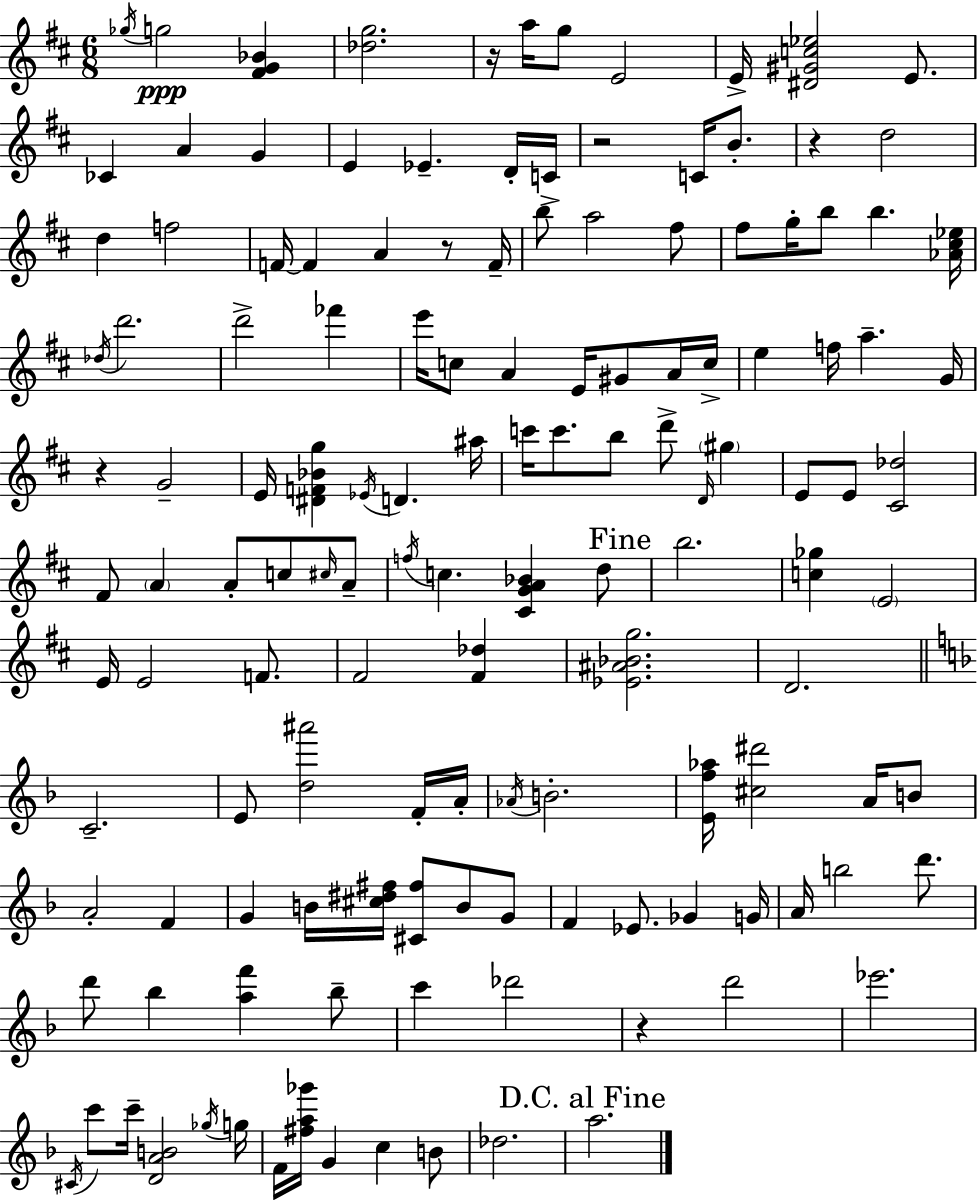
X:1
T:
M:6/8
L:1/8
K:D
{/_g/2} !ppp!=g4 [F=G_B]2 | [_dg]6 | z/2 a/2 g E4 | !accent!E/2 [^D^G=c_e]4 =E3/2 |
_C2 A2 G2 | E2 !tenuto!_E3 .D/2 !accent!=C/2 | z4 =C/2 .B3/2 | z2 d4 |
d2 =f4 | =F/2- =F2 A2 z !tenuto!=F/2 | b a4 f | f .g/2 b b3 [_Ac_e]/2 |
{/_d/2} =d'6 | !accent!d'4 _f'2 | e'/2 =c A2 E/2 ^G A/2 !accent!=c/2 | e2 =f/2 !tenuto!a3 G/2 |
z2 !tenuto!G4 | E/2 [^D=F_Bg]2 {/_E/2} =D3 ^a/2 | =c'/2 =c'3/2 b !accent!d' {D/2} ^g2 | E E [C_d]4 |
F A2 .A =c {^c/2} !tenuto!A | {/=f/2} =c3 [^CGA_B]2 d "^Fine"| b6 | [=c_g]2 E4 |
E/2 E4 =F3/2 | F4 [F_d]2 | [_E^A_Bg]6 | D6 ||
K:F
!tenuto!C6 | E [d^a']4 .F/2 .=A/2 | {/_A/2} .=B6 | [Ef_a]/2 [^c^d']4 =A/2 =B |
.A4 F2 | G2 =B/2 [^c^d^f]/2 [^C^f] =B G | F2 _E3/2 _G2 =G/2 | A/2 =b4 d'3/2 |
d' b2 [af']2 !tenuto!b | c'2 _d'4 | z2 d'4 | _e'6 |
{/^C/2} =c' !tenuto!=c'/2 [DA=B]4 {/_g/2} =g/2 | F/2 [^fa_g']/2 =G2 c2 =B | _d6 | a6 "^D.C. al Fine"|]